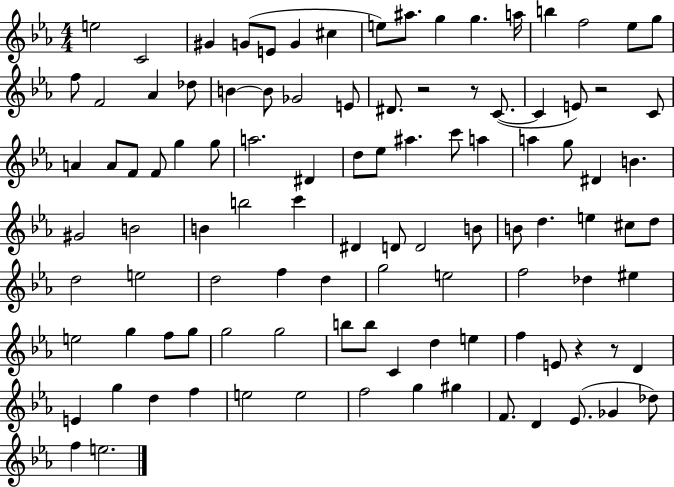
X:1
T:
M:4/4
L:1/8
K:Eb
=e4 C4 | ^G2 (=G =E =G2 ^c2 | =e) ^a3/2 g2 g3 =a/2 | =b2 f4 e g |
f F4 A2 _d | =B2- =B _G4 =E | ^D3/2 z4 z (C3/2- | C2 =E) z4 C |
=A2 =A F F g2 g | =a6 ^D2 | d e ^a3 c' =a2 | =a2 g ^D2 =B3 |
^G4 =B4 | =B2 =b4 c'2 | ^D2 =D =D4 =B | =B d3 =e2 ^c d |
d4 =e4 | d4 f2 d2 | g4 =e4 | f4 _d2 ^e2 |
=e4 g2 f g | g4 g4 | =b =b C2 d2 =e2 | f2 =E z2 z D2 |
=E2 g2 d2 f2 | =e4 =e4 | f4 g2 ^g2 | F3/2 D2 (E3/2 _G2 _d) |
f2 =e6 |]